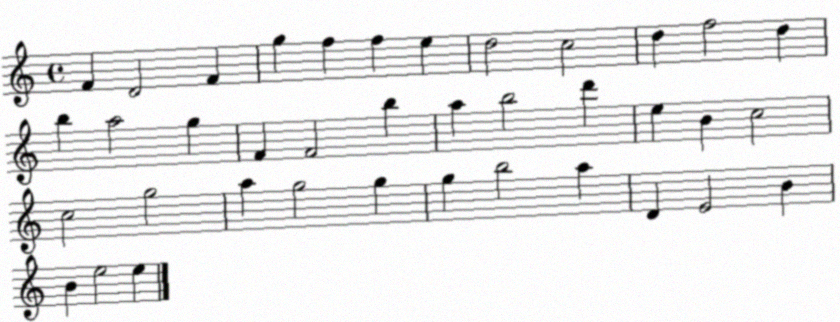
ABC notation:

X:1
T:
M:C
L:1/8
K:C
F2 D4 F2 | g2 f2 f2 e2 | d4 c4 | d2 f4 d2 |
b2 a4 g2 | F2 F4 b2 | a2 b4 d'2 | e2 B2 c4 |
c4 g4 | a2 g4 g2 | g2 b4 a2 | D2 E4 B2 |
B2 e4 e2 |]